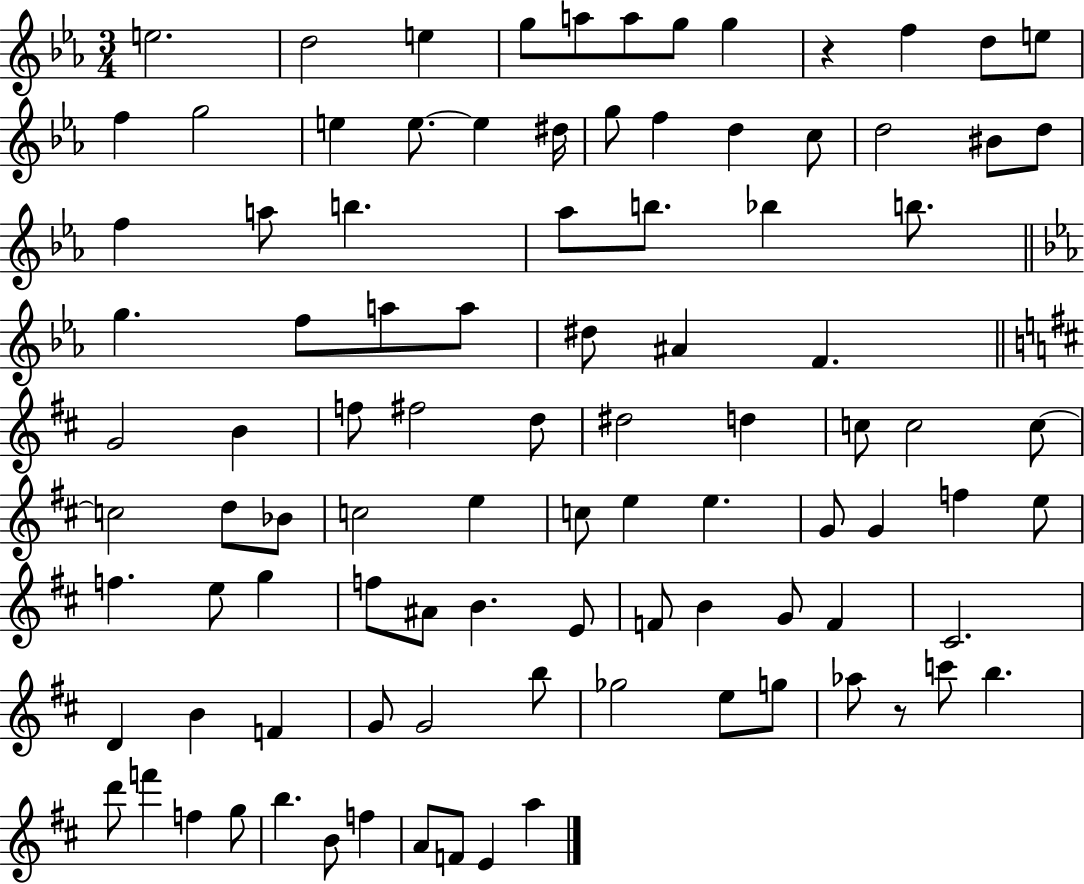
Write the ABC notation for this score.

X:1
T:
M:3/4
L:1/8
K:Eb
=e6 | d4 =e2 | g =a =a g g2 | z2 f2 d =e |
f2 g4 | =e2 =e3/2- =e2 ^d/2 | g f2 d2 c | d4 ^B d |
f2 =a =b3 | a =b3/2 _b2 =b3/2 ||
K:Cm
g3 f =a =a | ^d ^A2 F3 ||
K:D
G4 B2 | =f ^f4 d | ^d4 =d2 | =c =c4 =c- |
=c4 d _B | =c4 e2 | =c e2 e3 | G G2 =f2 e |
=f3 e g2 | =f ^A B3 E | =F B2 G =F2 | C6 |
D2 B2 =F2 | G G4 b | _g4 e =g | _a z =c' b3 |
d' =f'2 =f2 g | b3 B =f2 | A =F E2 a2 |]